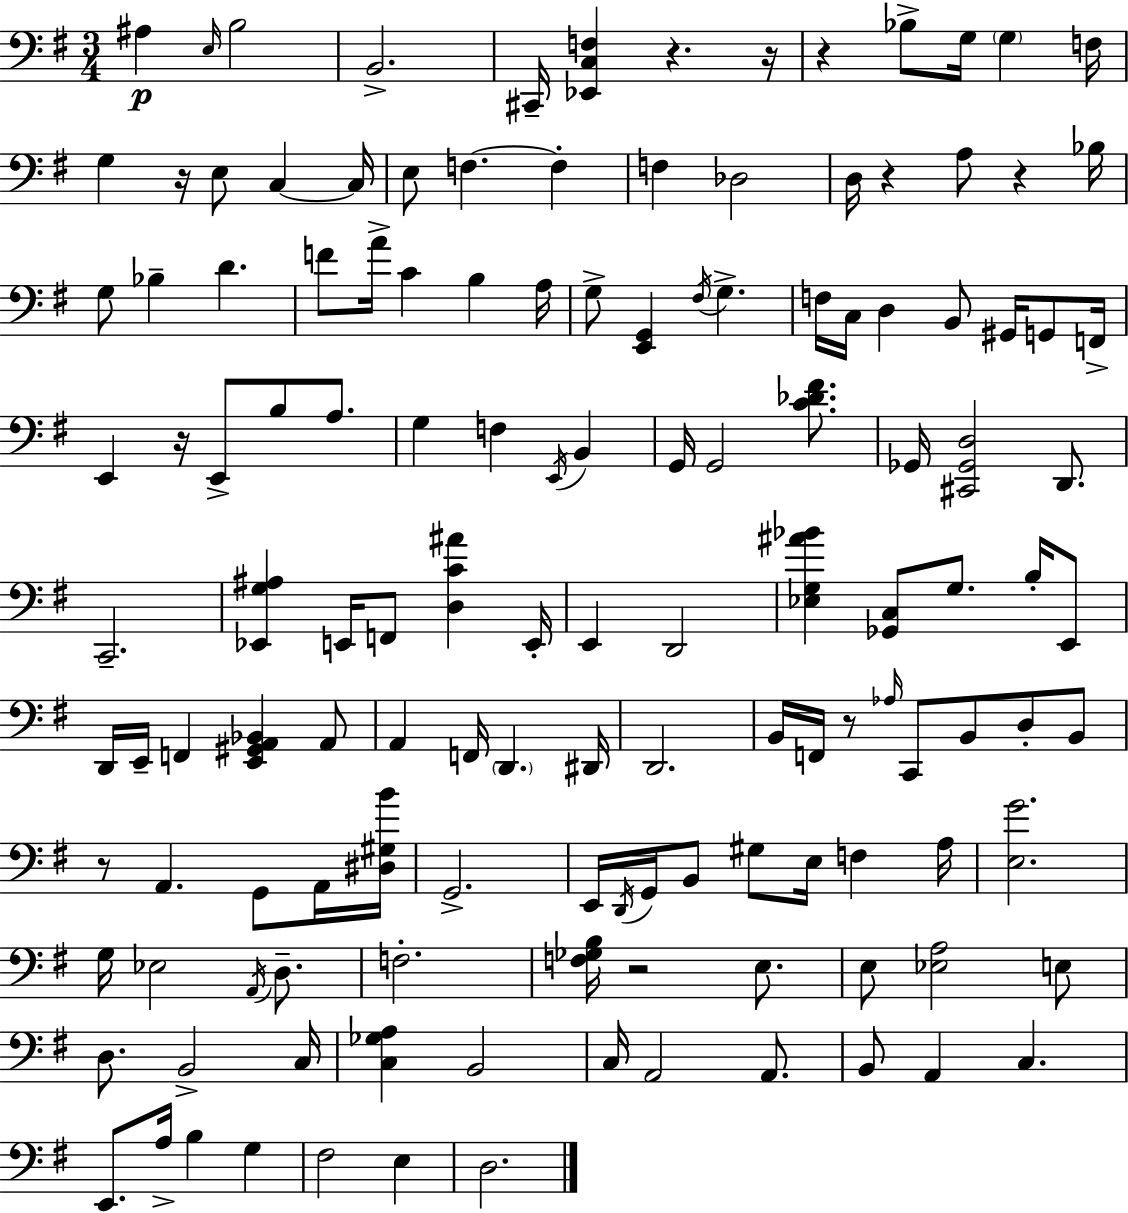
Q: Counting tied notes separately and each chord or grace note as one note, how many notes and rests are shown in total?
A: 137